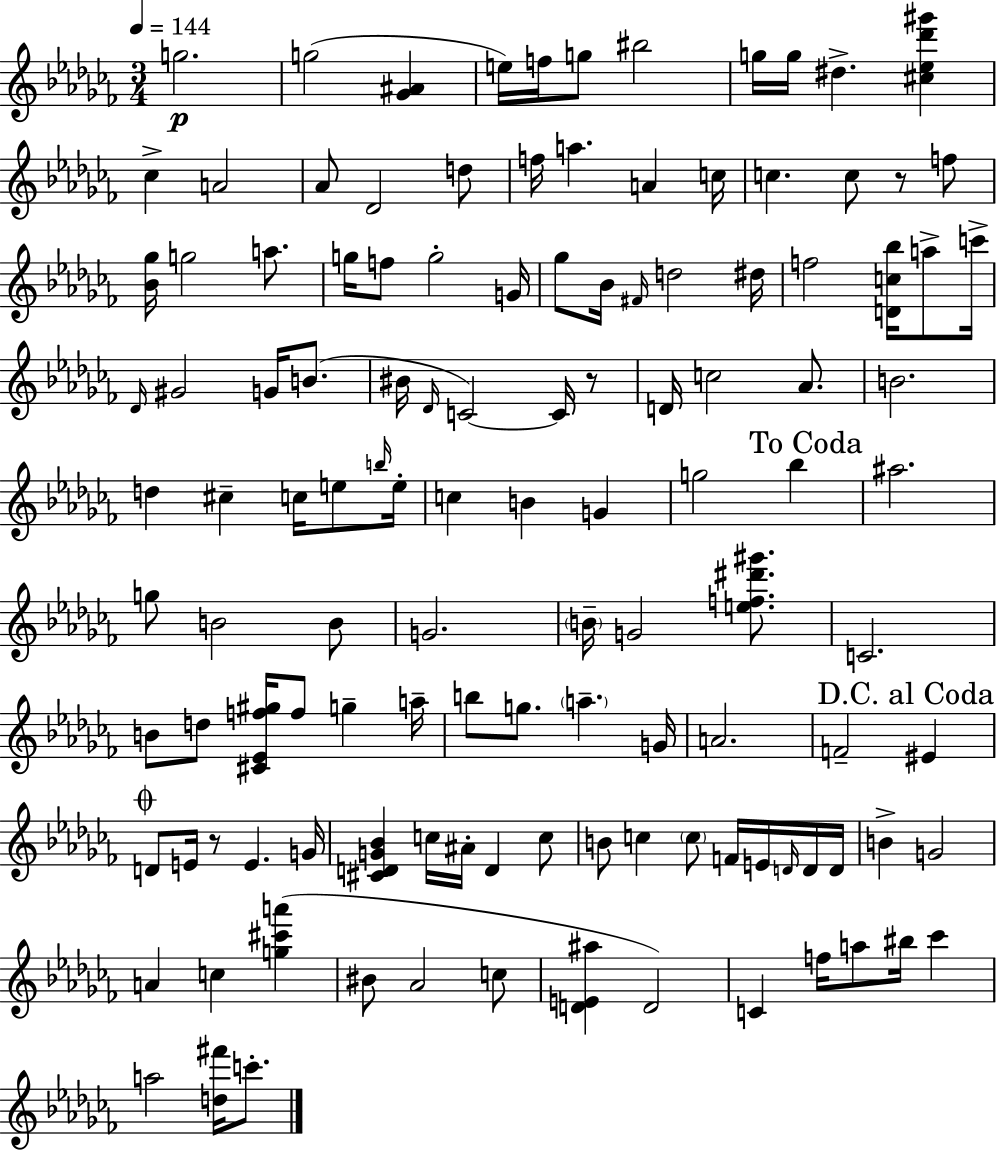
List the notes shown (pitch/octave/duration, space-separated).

G5/h. G5/h [Gb4,A#4]/q E5/s F5/s G5/e B#5/h G5/s G5/s D#5/q. [C#5,Eb5,Db6,G#6]/q Cb5/q A4/h Ab4/e Db4/h D5/e F5/s A5/q. A4/q C5/s C5/q. C5/e R/e F5/e [Bb4,Gb5]/s G5/h A5/e. G5/s F5/e G5/h G4/s Gb5/e Bb4/s {F#4/s} D5/h D#5/s F5/h [D4,C5,Bb5]/s A5/e C6/s {Db4/s} G#4/h G4/s B4/e. B#4/s {Db4/s} C4/h C4/s R/e D4/s C5/h Ab4/e. B4/h. D5/q C#5/q C5/s E5/e {B5/s} E5/s C5/q B4/q G4/q G5/h Bb5/q A#5/h. G5/e B4/h B4/e G4/h. B4/s G4/h [E5,F5,D#6,G#6]/e. C4/h. B4/e D5/e [C#4,Eb4,F5,G#5]/s F5/e G5/q A5/s B5/e G5/e. A5/q. G4/s A4/h. F4/h E#4/q D4/e E4/s R/e E4/q. G4/s [C#4,D4,G4,Bb4]/q C5/s A#4/s D4/q C5/e B4/e C5/q C5/e F4/s E4/s {D4/s} D4/s D4/s B4/q G4/h A4/q C5/q [G5,C#6,A6]/q B#4/e Ab4/h C5/e [D4,E4,A#5]/q D4/h C4/q F5/s A5/e B#5/s Cb6/q A5/h [D5,F#6]/s C6/e.